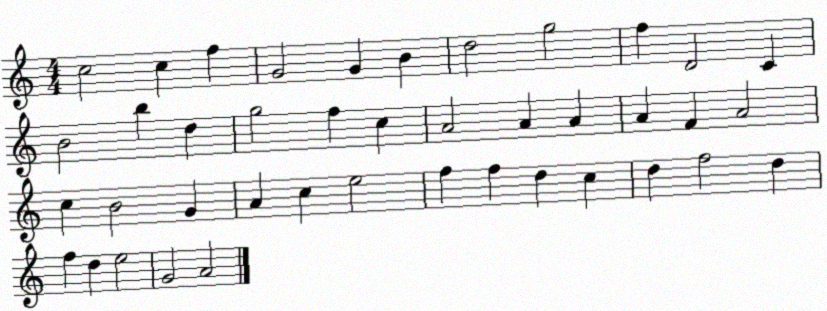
X:1
T:
M:4/4
L:1/8
K:C
c4 c2 f2 | G4 G2 B2 | d4 g4 | f2 D4 C2 |
B4 b2 d2 | g4 f2 c2 | A4 A2 A2 | A2 F2 A4 |
c2 B4 G2 | A2 c2 e4 | f2 f2 d2 c2 | d2 f4 d2 |
f2 d2 e4 | G4 A4 |]